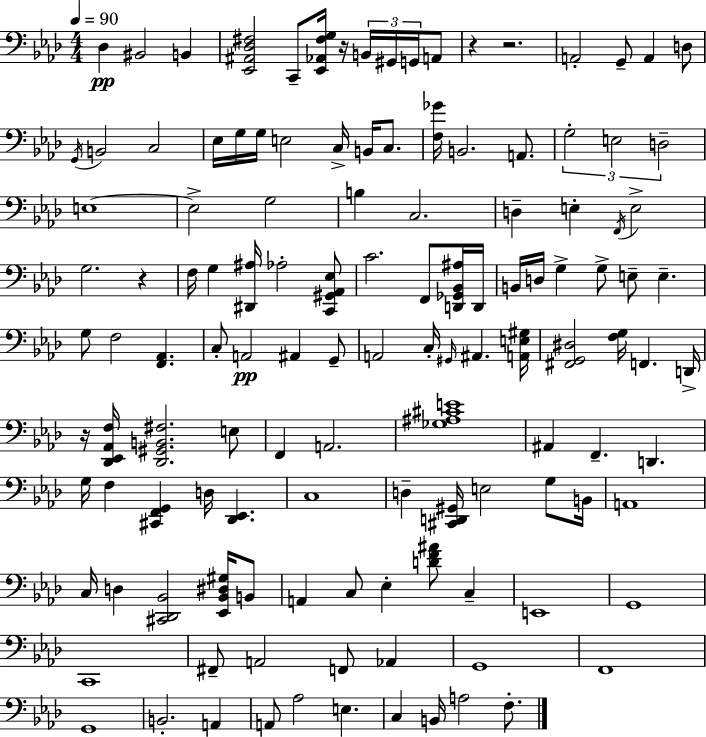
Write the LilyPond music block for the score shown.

{
  \clef bass
  \numericTimeSignature
  \time 4/4
  \key aes \major
  \tempo 4 = 90
  des4\pp bis,2 b,4 | <ees, ais, des fis>2 c,8-- <ees, aes, fis g>16 r16 \tuplet 3/2 { b,16 gis,16 g,16 } a,8 | r4 r2. | a,2-. g,8-- a,4 d8 | \break \acciaccatura { g,16 } b,2 c2 | ees16 g16 g16 e2 c16-> b,16 c8. | <f ges'>16 b,2. a,8. | \tuplet 3/2 { g2-. e2 d2-- } | \break e1~ | e2-> g2 | b4 c2. | d4-- e4-. \acciaccatura { f,16 } e2-> | \break g2. r4 | f16 g4 <dis, ais>16 aes2-. <c, gis, aes, ees>8 | c'2. f,8 <d, ges, bes, ais>16 d,16 | b,16 d16 g4-> g8-> e8-- e4.-- | \break g8 f2 <f, aes,>4. | c8-. a,2\pp ais,4 g,8-- | a,2 c16-. \grace { gis,16 } ais,4. <a, e gis>16 | <fis, g, dis>2 <f g>16 f,4. d,16-> | \break r16 <des, ees, aes, f>16 <des, gis, b, fis>2. e8 | f,4 a,2. | <ges ais cis' e'>1 | ais,4 f,4.-- d,4. | \break g16 f4 <cis, f, g,>4 d16 <des, ees,>4. | c1 | d4-- <cis, d, gis,>16 e2 g8 b,16 | a,1 | \break c16 d4 <cis, des, bes,>2 <ees, bes, dis gis>16 b,8 | a,4 c8 ees4-. <d' f' ais'>8 c4-- | e,1 | g,1 | \break c,1 | fis,8-- a,2 f,8 aes,4 | g,1 | f,1 | \break g,1 | b,2.-. a,4 | a,8 aes2 e4. | c4 b,16 a2 f8.-. | \break \bar "|."
}